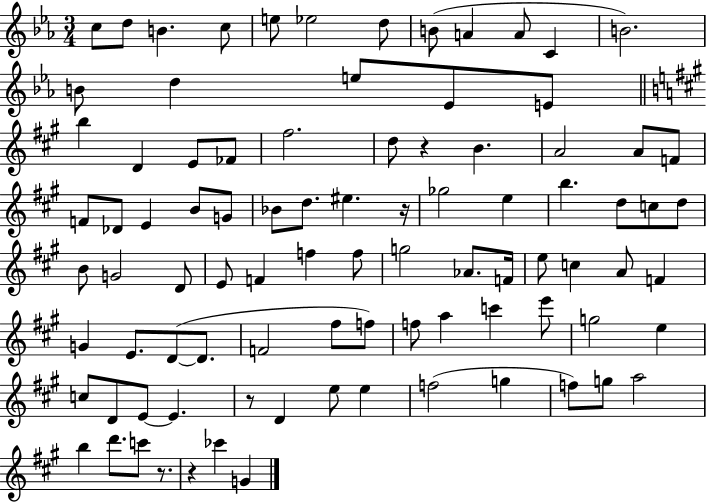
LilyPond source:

{
  \clef treble
  \numericTimeSignature
  \time 3/4
  \key ees \major
  c''8 d''8 b'4. c''8 | e''8 ees''2 d''8 | b'8( a'4 a'8 c'4 | b'2.) | \break b'8 d''4 e''8 ees'8 e'8 | \bar "||" \break \key a \major b''4 d'4 e'8 fes'8 | fis''2. | d''8 r4 b'4. | a'2 a'8 f'8 | \break f'8 des'8 e'4 b'8 g'8 | bes'8 d''8. eis''4. r16 | ges''2 e''4 | b''4. d''8 c''8 d''8 | \break b'8 g'2 d'8 | e'8 f'4 f''4 f''8 | g''2 aes'8. f'16 | e''8 c''4 a'8 f'4 | \break g'4 e'8. d'8~( d'8. | f'2 fis''8 f''8) | f''8 a''4 c'''4 e'''8 | g''2 e''4 | \break c''8 d'8 e'8~ e'4. | r8 d'4 e''8 e''4 | f''2( g''4 | f''8) g''8 a''2 | \break b''4 d'''8. c'''8 r8. | r4 ces'''4 g'4 | \bar "|."
}